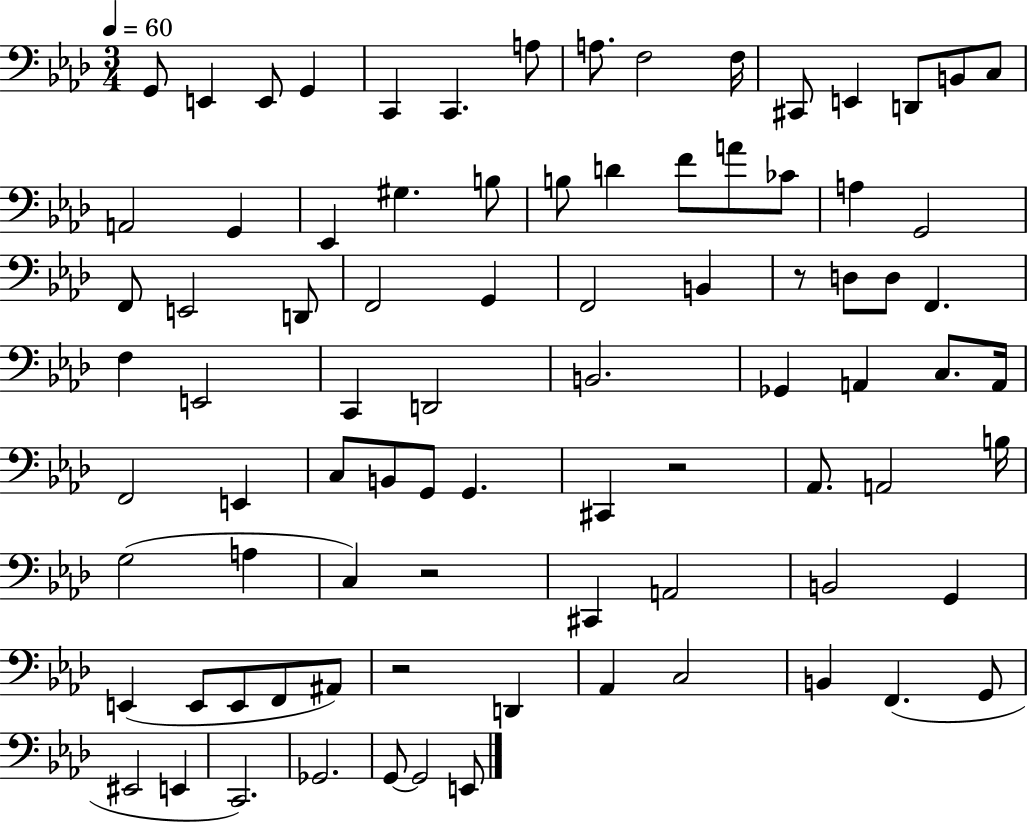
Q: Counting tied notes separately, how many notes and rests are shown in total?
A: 85